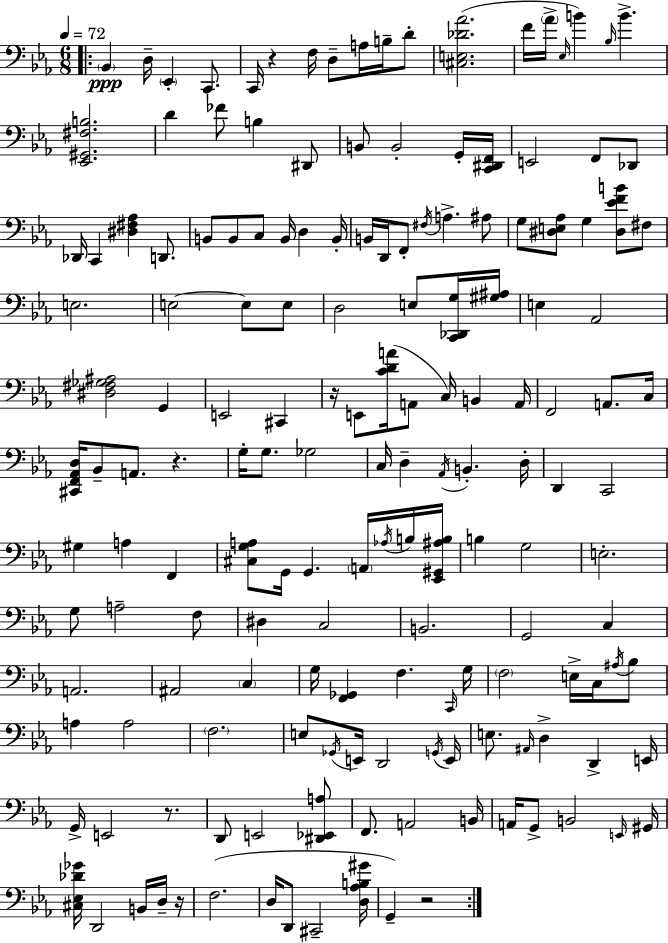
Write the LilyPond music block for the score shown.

{
  \clef bass
  \numericTimeSignature
  \time 6/8
  \key ees \major
  \tempo 4 = 72
  \repeat volta 2 { \bar ".|:" \parenthesize bes,4\ppp d16-- \parenthesize ees,4-. c,8. | c,16 r4 f16 d8-- a16 b16-- d'8-. | <cis e des' aes'>2.( | f'16 \parenthesize aes'16-> \grace { ees16 }) b'4 \grace { bes16 } b'4.-> | \break <ees, gis, fis b>2. | d'4 fes'8 b4 dis,8 | b,8 b,2-. g,16-. <c, dis, f,>16 | e,2 f,8 des,8 | \break des,16 c,4 <dis fis aes>4 d,8. | b,8 b,8 c8 b,16 d4 b,16-. | b,16 d,16 f,8-. \acciaccatura { fis16 } a4.-> ais8 | g8 <dis e aes>8 g4 <dis ees' f' b'>8 fis8 | \break e2. | e2~ e8 e8 | d2 e8 <c, des, g>16 <gis ais>16 | e4 aes,2 | \break <dis fis ges ais>2 g,4 | e,2 cis,4 | r16 e,8 <c' d' a'>16( a,8 c16) b,4 a,16 | f,2 a,8. c16 | \break <cis, f, aes, d>16 bes,8-- a,8. r4. | g16-. g8. ges2 | c16 d4-- \acciaccatura { aes,16 } b,4.-. d16-. | d,4 c,2 | \break gis4 a4 f,4 | <cis g a>8 g,16 g,4. \parenthesize a,16 \acciaccatura { aes16 } b16 <ees, gis, ais b>16 | b4 g2 | e2.-. | \break g8 a2-- f8 | dis4 c2 | b,2. | g,2 c4 | \break a,2. | ais,2 \parenthesize c4 | g16 <f, ges,>4 f4. \grace { c,16 } g16 | \parenthesize f2 e16-> c16 \acciaccatura { ais16 } bes8 | \break a4 a2 | \parenthesize f2. | e8 \acciaccatura { ges,16 } e,16 d,2 \acciaccatura { g,16 } e,16 | e8. \grace { ais,16 } d4-> d,4-> e,16 | \break g,16-> e,2 r8. | d,8 e,2 <dis, ees, a>8 | f,8. a,2 b,16 | a,16 g,8-> b,2 \grace { e,16 } gis,16 | \break <cis ees des' ges'>16 d,2 b,16 d16-- r16 | f2.( | d16 d,8 cis,2-- <d aes b gis'>16 | g,4--) r2 | \break }
}